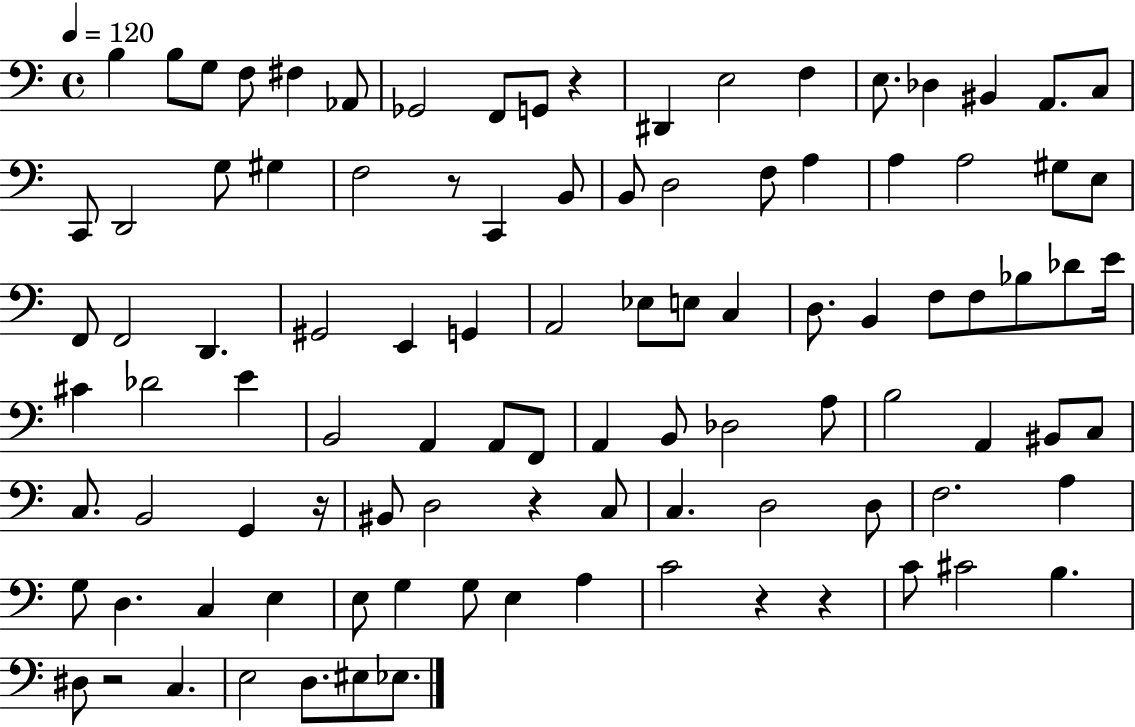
B3/q B3/e G3/e F3/e F#3/q Ab2/e Gb2/h F2/e G2/e R/q D#2/q E3/h F3/q E3/e. Db3/q B#2/q A2/e. C3/e C2/e D2/h G3/e G#3/q F3/h R/e C2/q B2/e B2/e D3/h F3/e A3/q A3/q A3/h G#3/e E3/e F2/e F2/h D2/q. G#2/h E2/q G2/q A2/h Eb3/e E3/e C3/q D3/e. B2/q F3/e F3/e Bb3/e Db4/e E4/s C#4/q Db4/h E4/q B2/h A2/q A2/e F2/e A2/q B2/e Db3/h A3/e B3/h A2/q B#2/e C3/e C3/e. B2/h G2/q R/s B#2/e D3/h R/q C3/e C3/q. D3/h D3/e F3/h. A3/q G3/e D3/q. C3/q E3/q E3/e G3/q G3/e E3/q A3/q C4/h R/q R/q C4/e C#4/h B3/q. D#3/e R/h C3/q. E3/h D3/e. E#3/e Eb3/e.